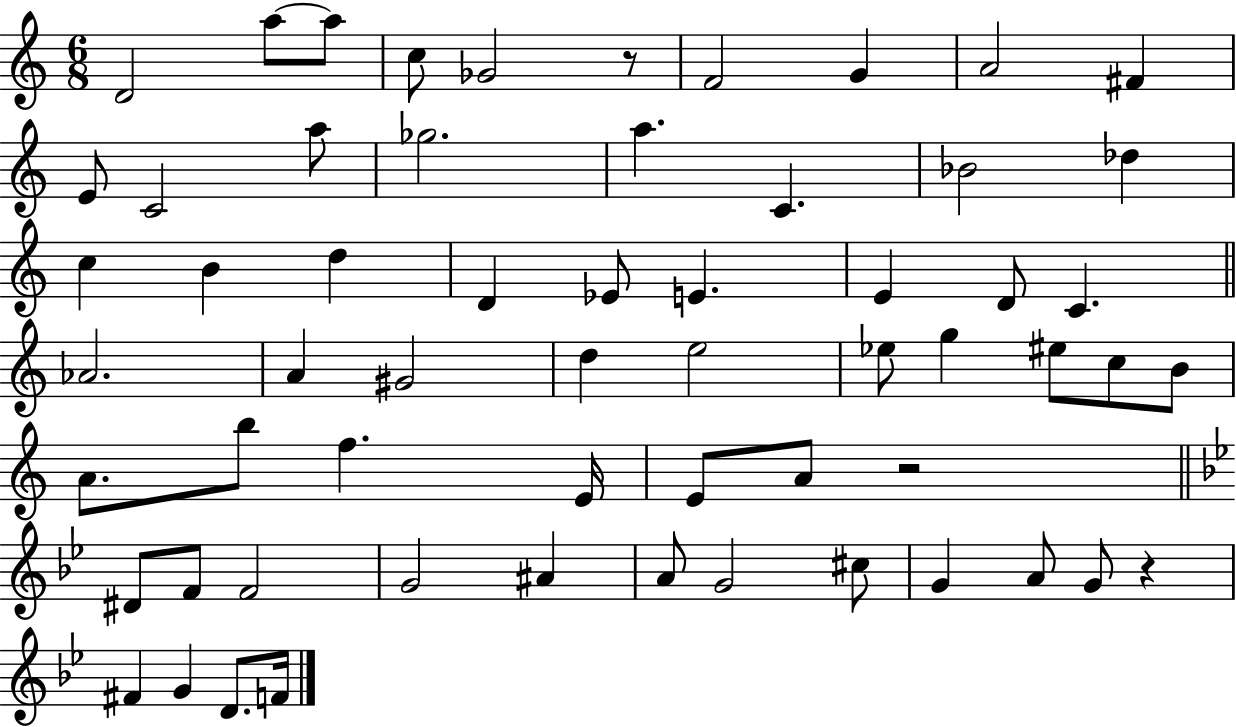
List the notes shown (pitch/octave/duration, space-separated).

D4/h A5/e A5/e C5/e Gb4/h R/e F4/h G4/q A4/h F#4/q E4/e C4/h A5/e Gb5/h. A5/q. C4/q. Bb4/h Db5/q C5/q B4/q D5/q D4/q Eb4/e E4/q. E4/q D4/e C4/q. Ab4/h. A4/q G#4/h D5/q E5/h Eb5/e G5/q E#5/e C5/e B4/e A4/e. B5/e F5/q. E4/s E4/e A4/e R/h D#4/e F4/e F4/h G4/h A#4/q A4/e G4/h C#5/e G4/q A4/e G4/e R/q F#4/q G4/q D4/e. F4/s